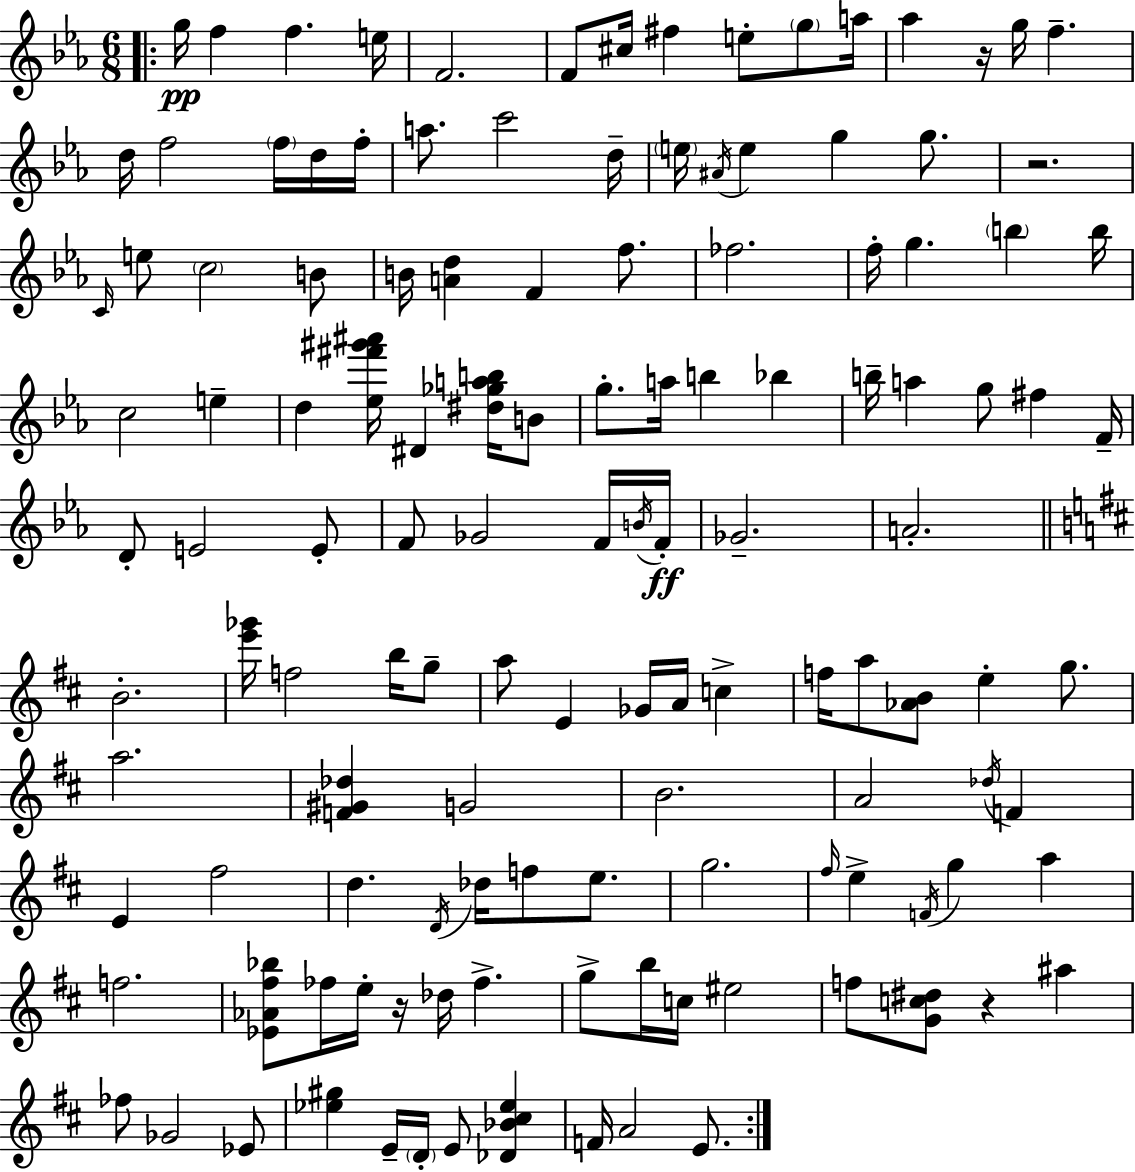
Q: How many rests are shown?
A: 4